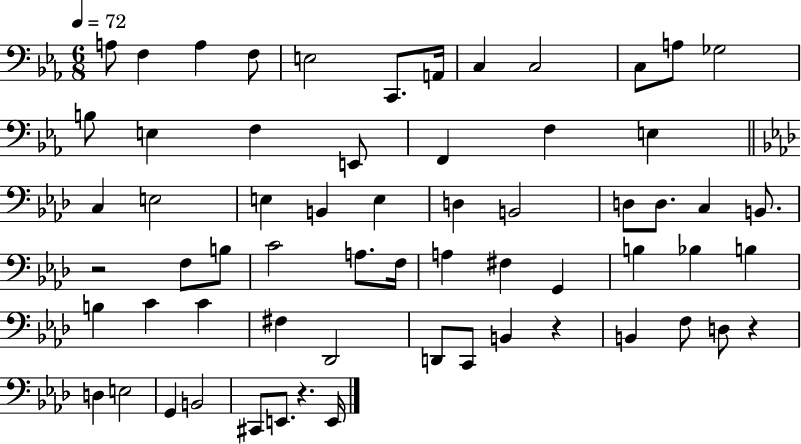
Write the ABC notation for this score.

X:1
T:
M:6/8
L:1/8
Q:1/4=72
K:Eb clef=bass
=A, F,2 =A,2 F, | =E,4 C,,3/2 =A,,/2 | C,2 C,4 | C, =A, _G,4 |
=B, =E,2 F,2 =E,, | F,,2 F,2 =E,2 ||
K:Fm clef=bass
C,2 =E,4 | =E,2 =B,,2 =E,2 | =D,2 =B,,4 | =D, =D,3/2 C,2 =B,,3/2 |
z4 F, =B, | C4 =A,3/2 F,/2 | =A,2 ^F,2 G,,2 | =B,2 _B,2 =B,2 |
=B,2 C2 C2 | ^F,2 D,,4 | =D,, C,, =B,,2 z2 | =B,,2 F, =D, z2 |
=D,2 =E,4 | G,,2 =B,,4 | ^C,, =E,,3/2 z3 =E,,/2 |]